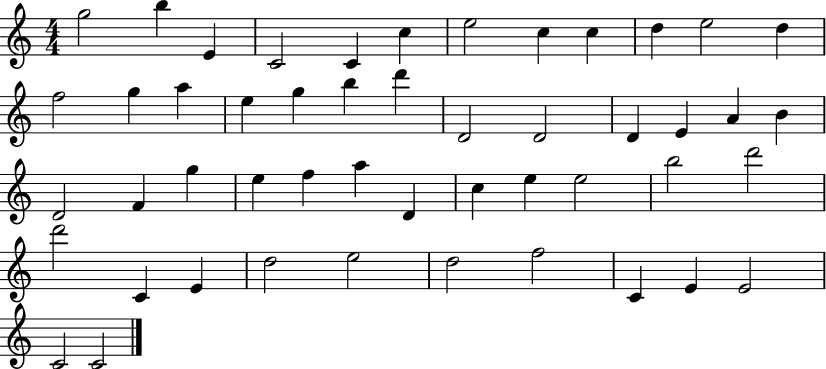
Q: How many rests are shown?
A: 0